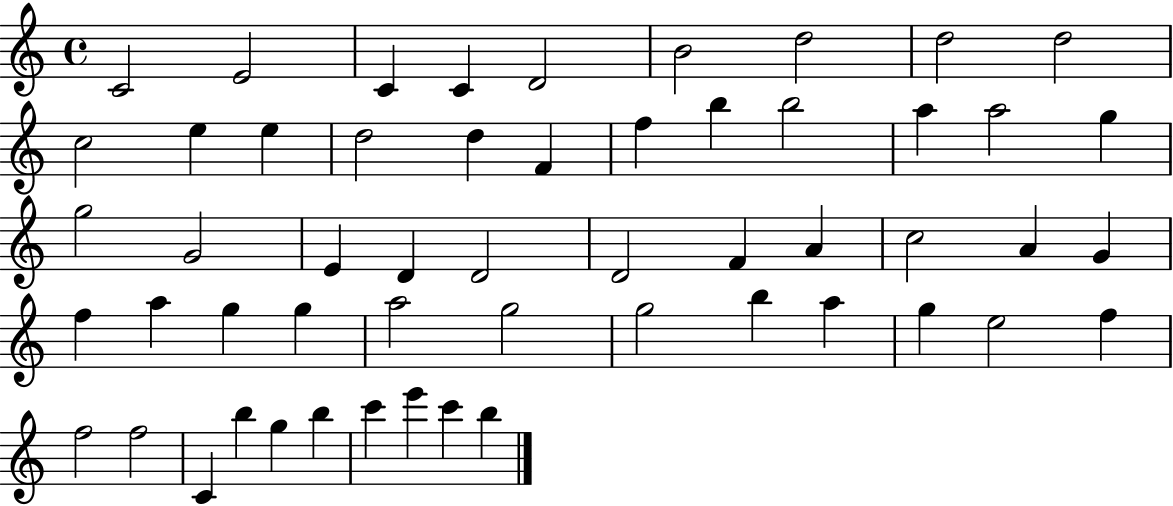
C4/h E4/h C4/q C4/q D4/h B4/h D5/h D5/h D5/h C5/h E5/q E5/q D5/h D5/q F4/q F5/q B5/q B5/h A5/q A5/h G5/q G5/h G4/h E4/q D4/q D4/h D4/h F4/q A4/q C5/h A4/q G4/q F5/q A5/q G5/q G5/q A5/h G5/h G5/h B5/q A5/q G5/q E5/h F5/q F5/h F5/h C4/q B5/q G5/q B5/q C6/q E6/q C6/q B5/q